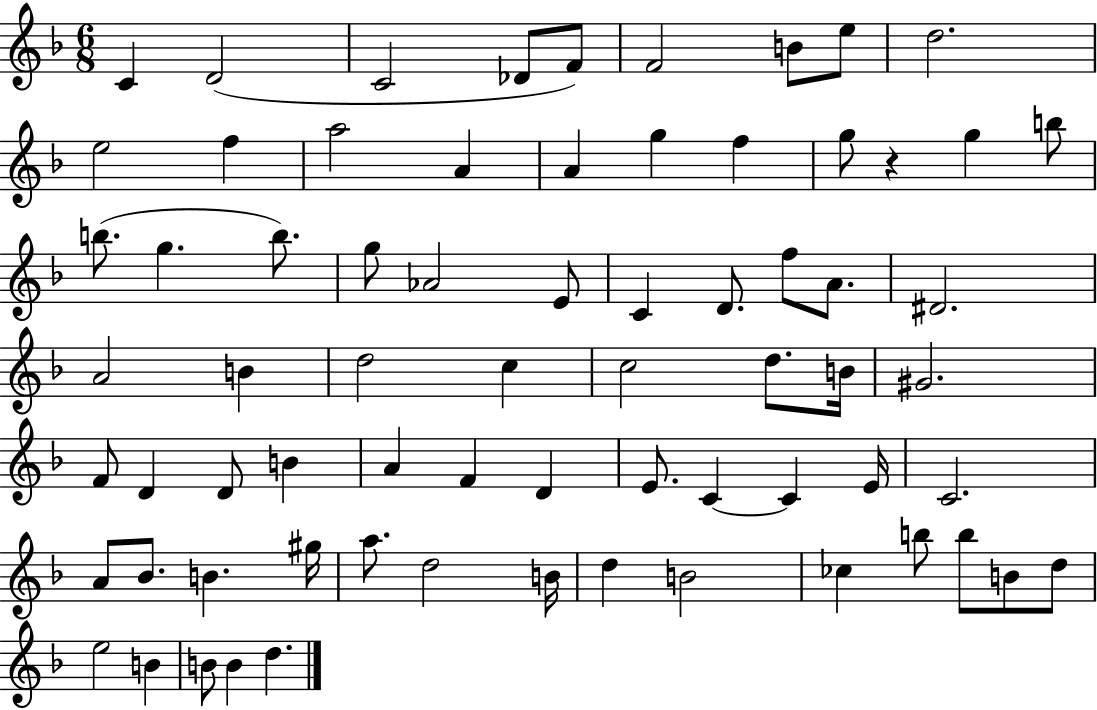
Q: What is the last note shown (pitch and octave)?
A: D5